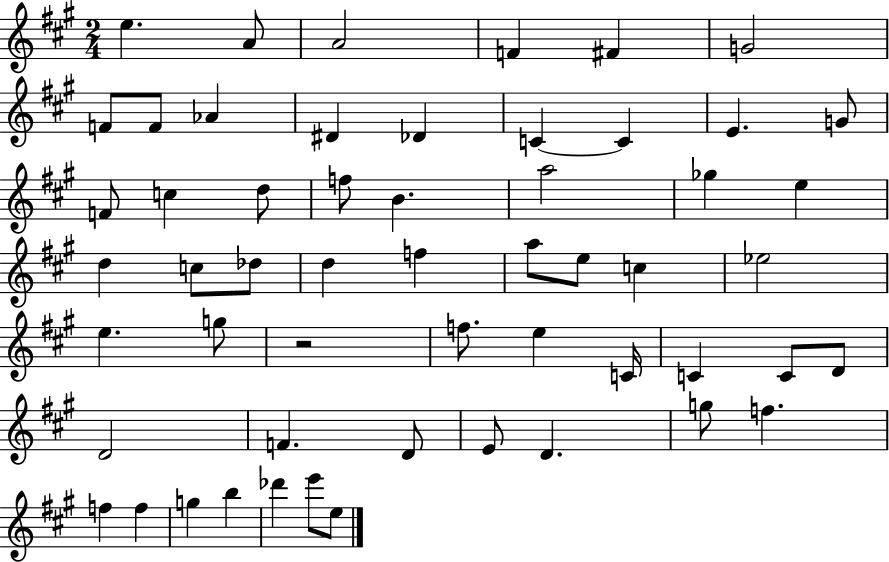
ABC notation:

X:1
T:
M:2/4
L:1/8
K:A
e3 A | A4 | =F2 ^F2 | =G4 |
=F =F _A2 | ^D2 _D2 | =C2- =C2 | E3 =G |
=F =c2 d | =f B3 | a4 | _g2 e2 |
d2 =c _d | d2 =f2 | a e =c2 | _e4 |
e3 =g | z4 | =f3/2 e2 =C/2 | =C2 =C D |
D4 | =F3 D | E D3 | =g =f3 |
=f2 =f2 | =g2 b2 | _d'2 e' e |]